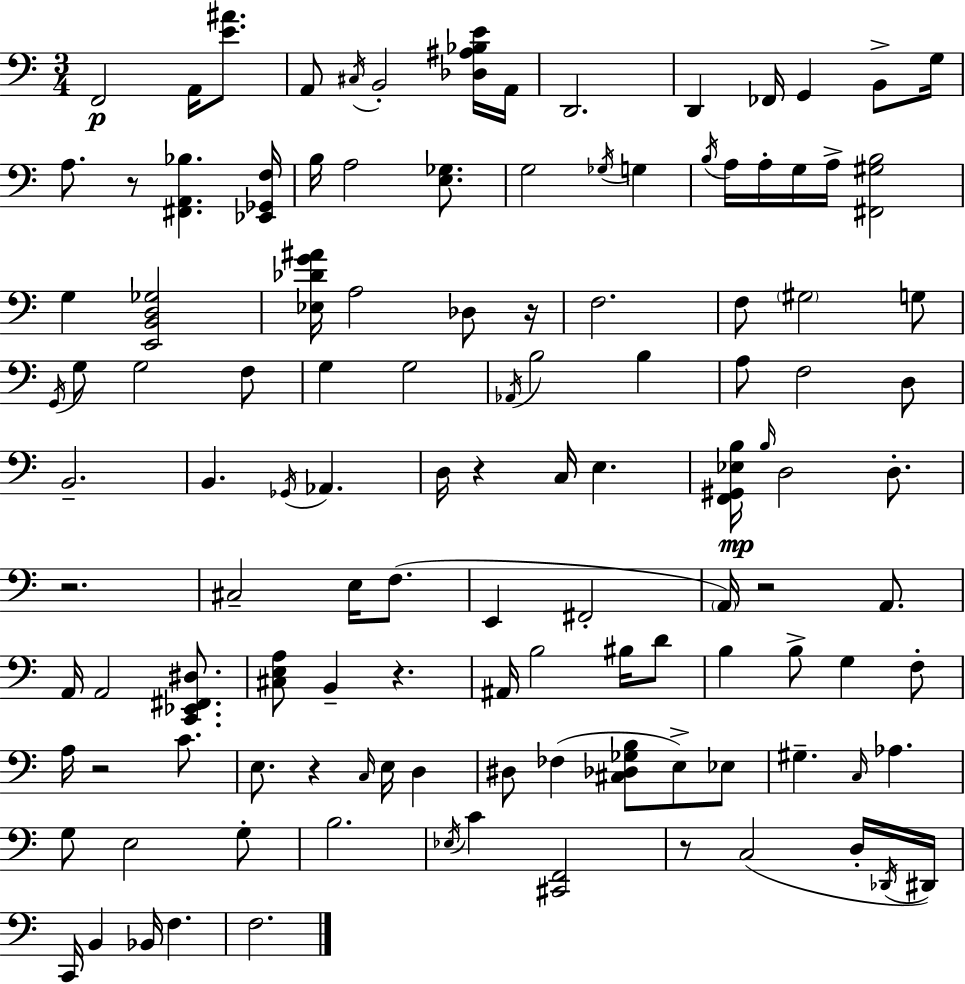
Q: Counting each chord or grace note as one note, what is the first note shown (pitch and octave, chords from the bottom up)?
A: F2